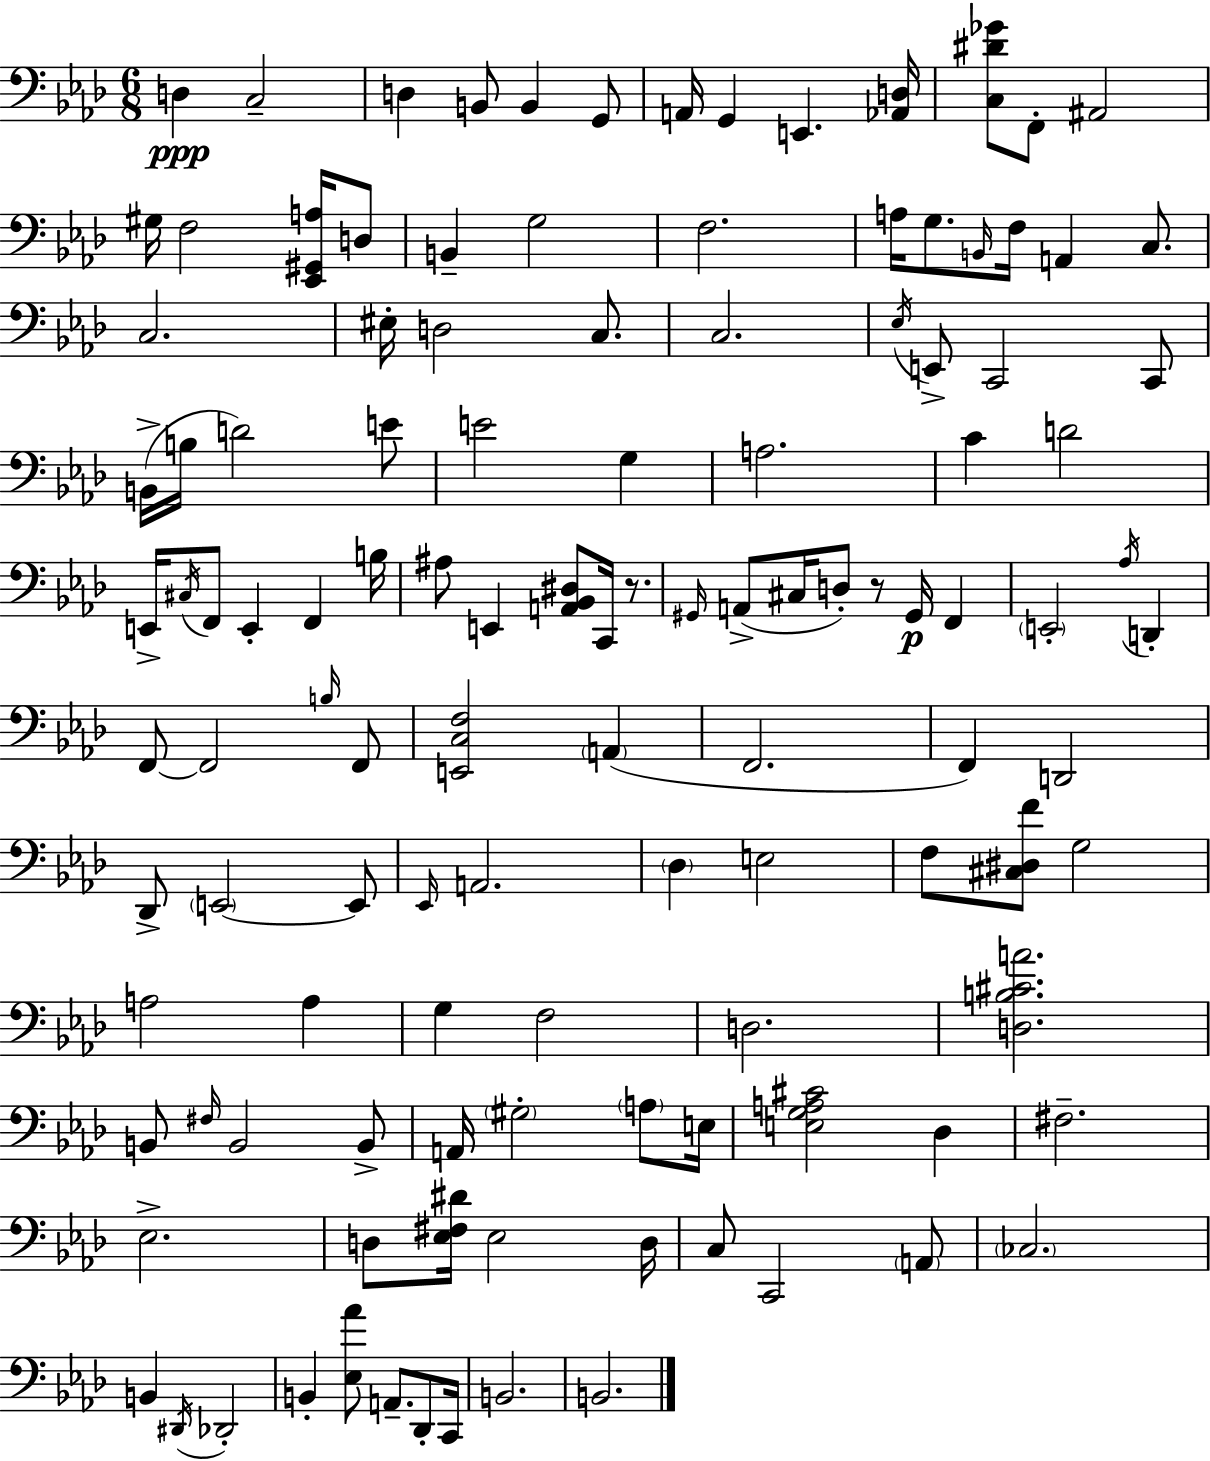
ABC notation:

X:1
T:
M:6/8
L:1/8
K:Fm clef=bass
!ppp!=D,2 !tenuto!C,4 | =D,2 =B,, =B,,2 G,, | =A,,/2 G,,2 =E,,3 [_A,,=D,]/2 | [C,^D_G] .F,, ^A,,4 |
^G,/2 F,4 [E,,^G,,=A,]/2 =D, | !tenuto!=B,,2 G,4 | F,6 | =A,/2 G,3/2 {=B,,/2} F,/2 =A,,2 C,3/2 |
C,6 | .^E,/2 =D,4 C,3/2 | C,6 | {/E,/2} !accent!=E,, C,,4 C,, |
(!accent!=B,,/2 =B,/2 =D4) =E | =E4 G,2 | =A,6 | C2 =D4 |
!accent!=E,,/2 {/^C,/2} F,, .=E,,2 F,,2 =B,/2 | ^A, =E,,2 [=A,,B,,^D,] C,,/2 z3/2 | {^G,,/2} (!accent!=A,, ^C,/2 .=D,) z !p!^G,,/2 F,,2 | .=E,,4 {/A,/2} .=D,,2 |
F,,- F,,4 {=B,/2} F,, | [=E,,C,F,]4 (=A,,2 | F,,6 | F,,2) =D,,4 |
!accent!D,, =E,,4- =E,, | {E,,/2} =A,,6 | D,2 =E,4 | F, [^C,^D,F] G,4 |
=A,4 =A,2 | G,2 F,4 | =D,6 | [=D,=B,^C=A]6 |
=B,, {^F,/2} =B,,4 !accent!=B,, | =A,,/2 .^G,4 =A, =E,/2 | [=E,G,=A,^C]4 D,2 | !tenuto!^F,6 |
!accent!E,6 | =D, [E,^F,^D]/2 E,4 =D,/2 | C, C,,4 =A,, | _C,6 |
=B,,2 {/^D,,/2} ._D,,4 | .=B,,2 [E,A] !tenuto!=A,,3/2 .D,, C,,/2 | =B,,6 | =B,,6 |]